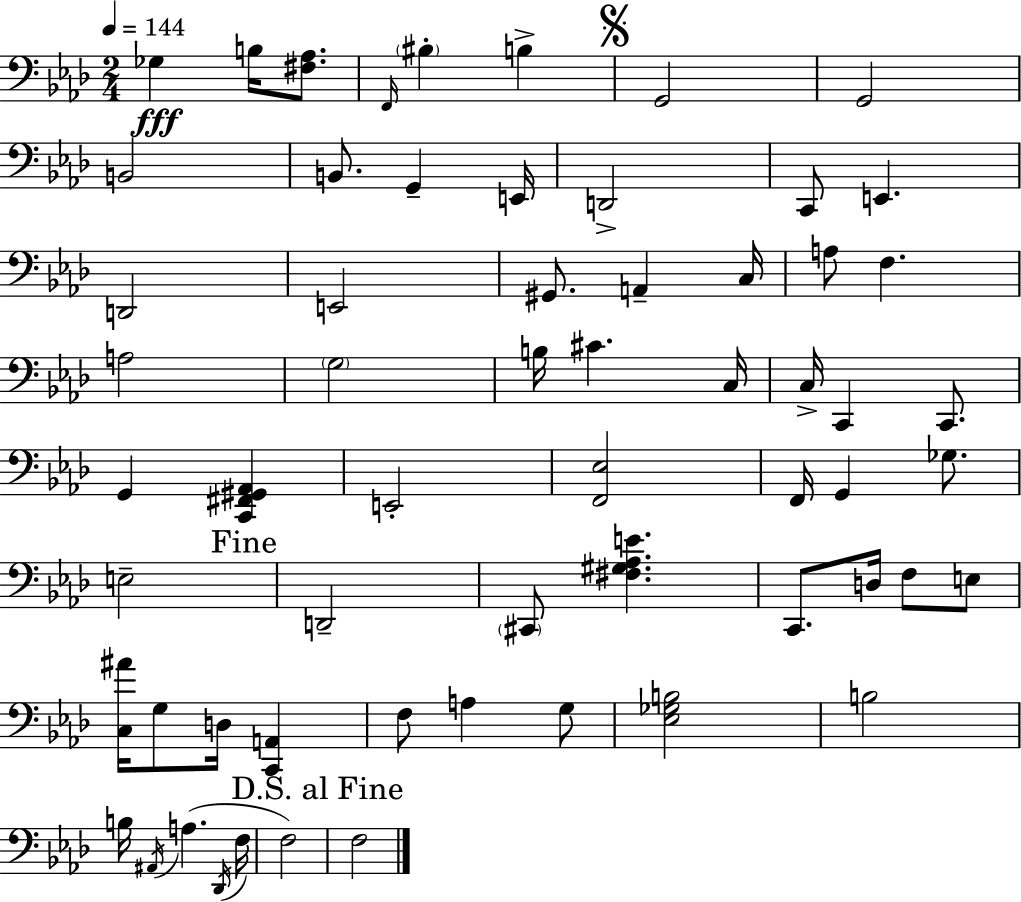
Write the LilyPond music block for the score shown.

{
  \clef bass
  \numericTimeSignature
  \time 2/4
  \key aes \major
  \tempo 4 = 144
  ges4\fff b16 <fis aes>8. | \grace { f,16 } \parenthesize bis4-. b4-> | \mark \markup { \musicglyph "scripts.segno" } g,2 | g,2 | \break b,2 | b,8. g,4-- e,16 | d,2-> | c,8 e,4. | \break d,2 | e,2 | gis,8. a,4-- c16 | a8 f4. | \break a2 | \parenthesize g2 | b16 cis'4. c16 | c16-> c,4 c,8. | \break g,4 <c, fis, gis, aes,>4 | e,2-. | <f, ees>2 | f,16 g,4 ges8. | \break e2-- | \once \override Score.RehearsalMark.break-visibility = #begin-of-line-invisible \once \override Score.RehearsalMark.self-alignment-X = #RIGHT \mark "Fine" d,2-- | \parenthesize cis,8 <fis gis aes e'>4. | c,8. d16 f8 e8 | \break <c ais'>16 g8 d16 <c, a,>4 | f8 a4 g8 | <ees ges b>2 | b2 | \break b16 \acciaccatura { ais,16 } a4.( \acciaccatura { des,16 } f16 | f2) | f2 | \once \override Score.RehearsalMark.break-visibility = #begin-of-line-invisible \once \override Score.RehearsalMark.self-alignment-X = #RIGHT \mark "D.S. al Fine" \bar "|."
}